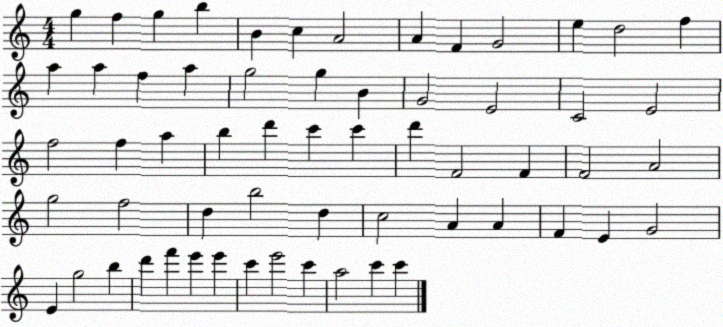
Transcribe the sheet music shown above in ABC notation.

X:1
T:
M:4/4
L:1/8
K:C
g2 f2 g2 b2 | B2 c2 A4 | A2 F2 G4 | e2 d4 f2 |
a2 a2 f2 a2 | g4 g2 B2 | G4 E4 | C4 E4 |
f4 f2 a2 | b2 d'2 c'2 c'2 | d'2 F4 F2 | F4 A4 |
g4 f4 | d2 b4 d2 | c4 A2 A2 | F2 E2 G4 |
E2 g4 b2 | d'2 f'2 e'2 e'2 | c'2 e'4 c'2 | a4 c'2 c'2 |]